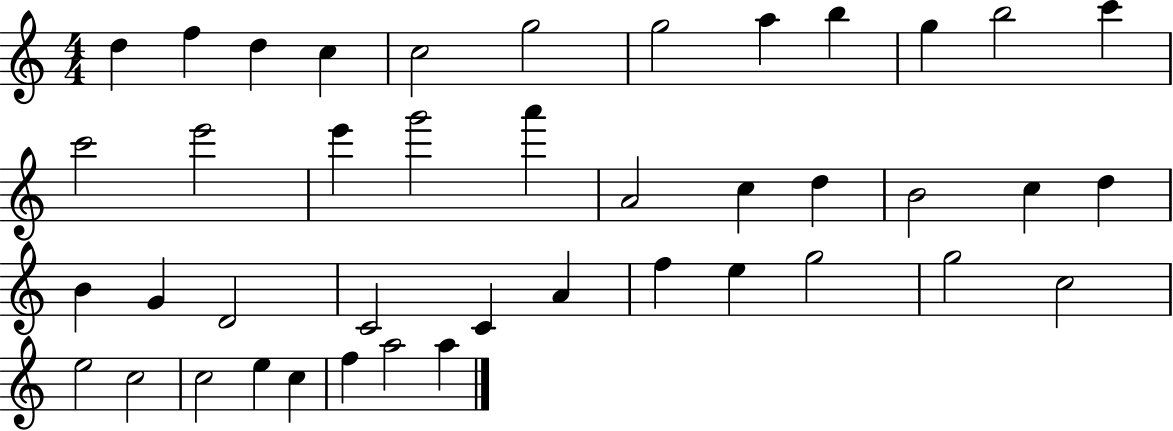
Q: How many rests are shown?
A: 0